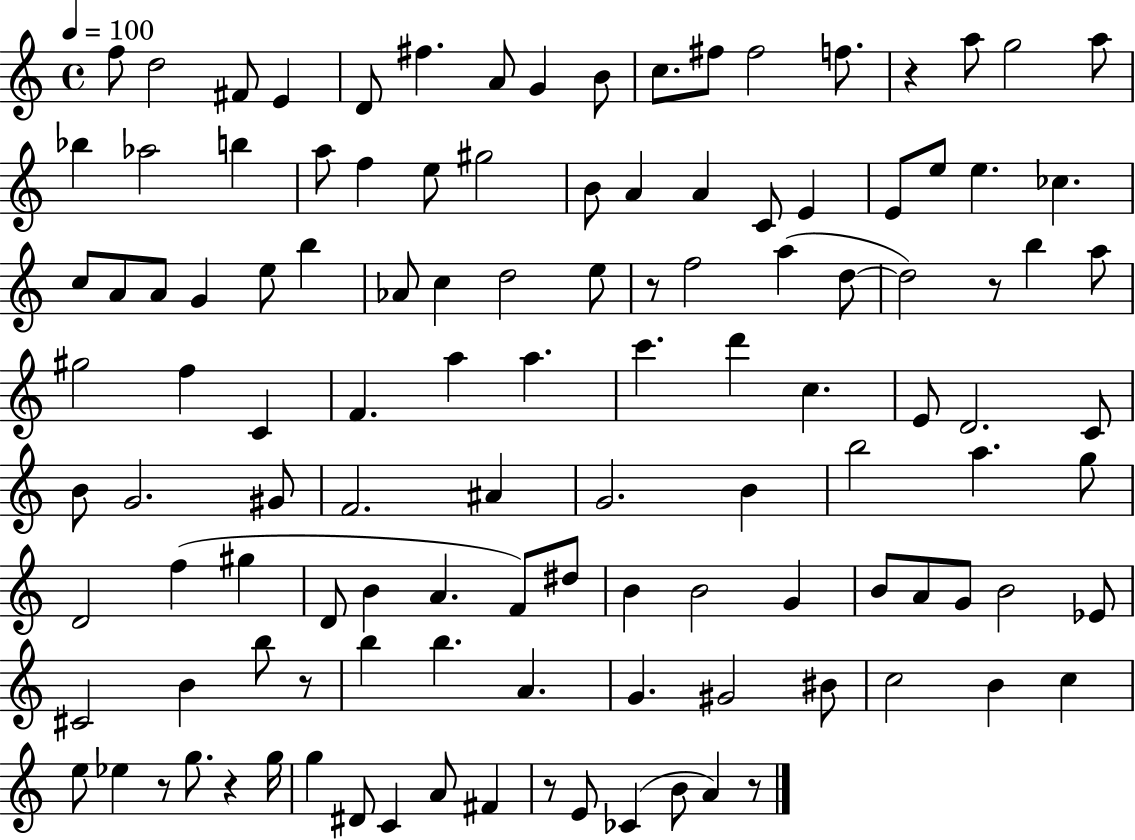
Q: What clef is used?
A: treble